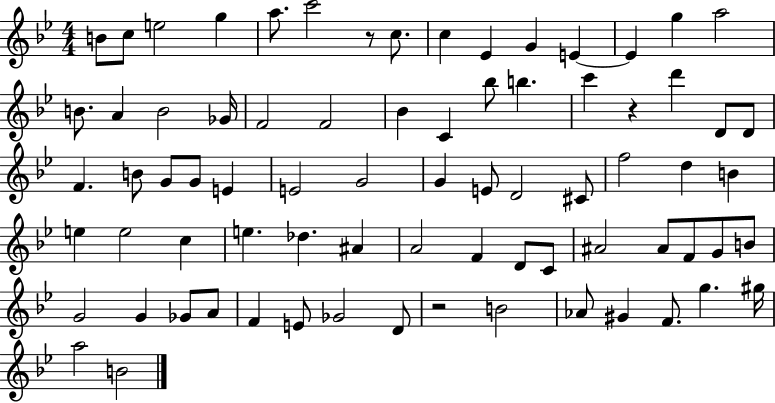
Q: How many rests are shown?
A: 3